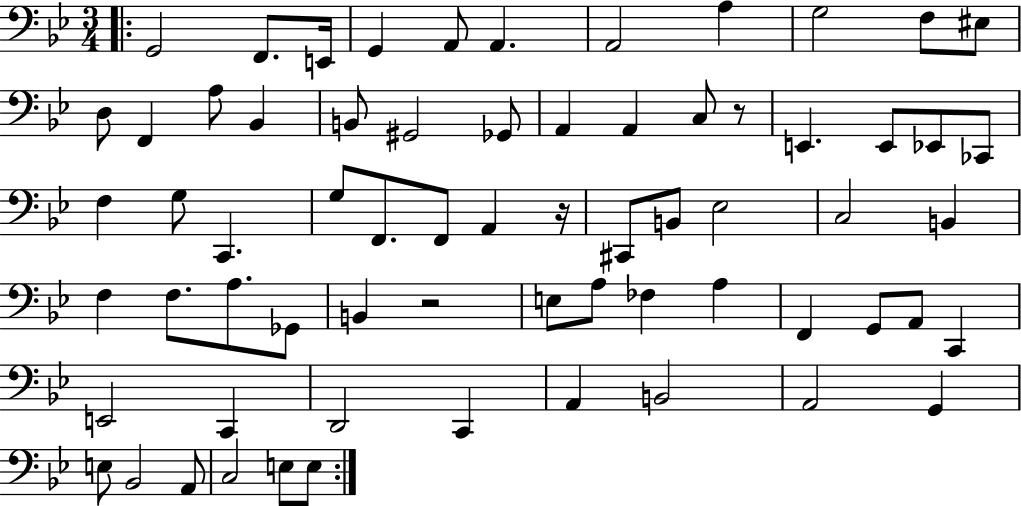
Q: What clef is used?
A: bass